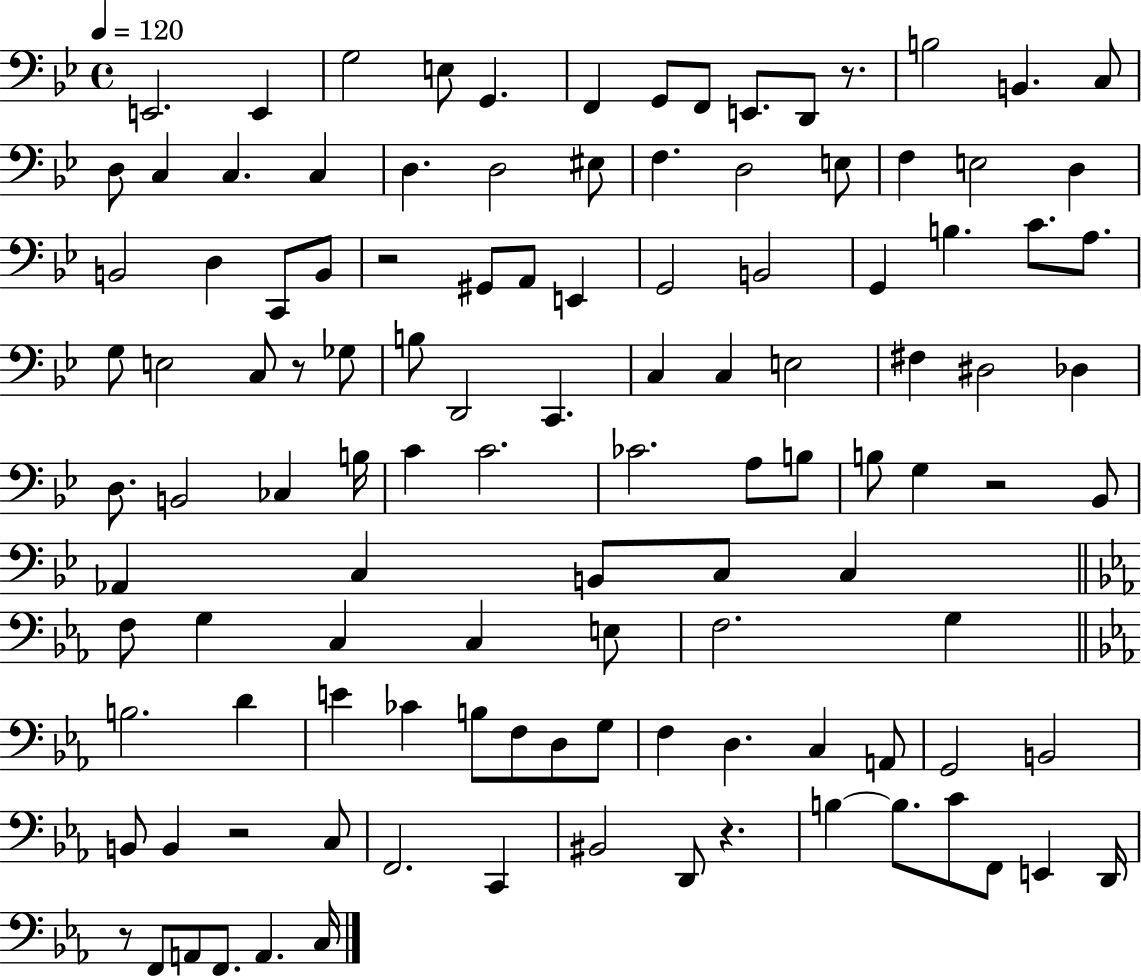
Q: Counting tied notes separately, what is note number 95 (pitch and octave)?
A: C2